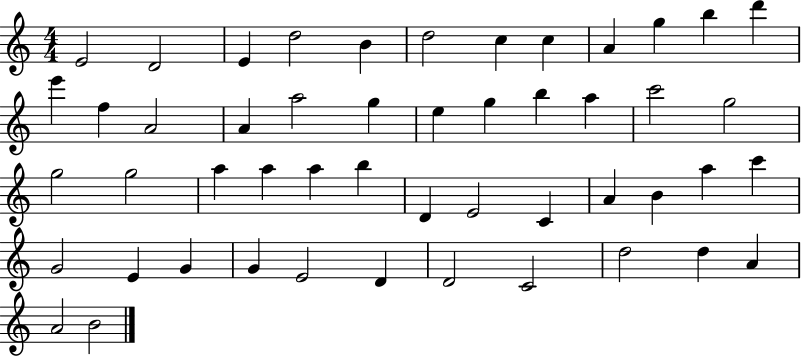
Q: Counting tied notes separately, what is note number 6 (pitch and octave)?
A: D5